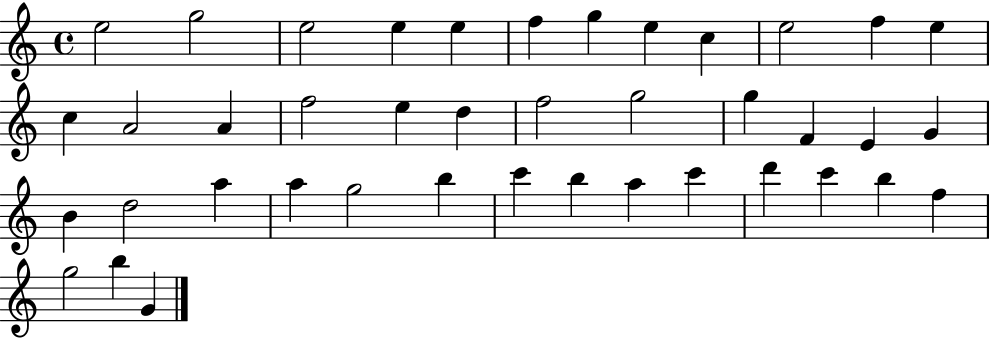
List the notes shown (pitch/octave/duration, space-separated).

E5/h G5/h E5/h E5/q E5/q F5/q G5/q E5/q C5/q E5/h F5/q E5/q C5/q A4/h A4/q F5/h E5/q D5/q F5/h G5/h G5/q F4/q E4/q G4/q B4/q D5/h A5/q A5/q G5/h B5/q C6/q B5/q A5/q C6/q D6/q C6/q B5/q F5/q G5/h B5/q G4/q